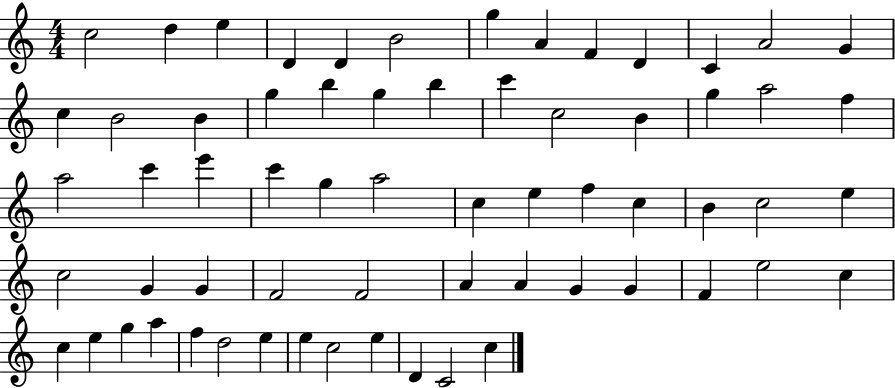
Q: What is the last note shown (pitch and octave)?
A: C5